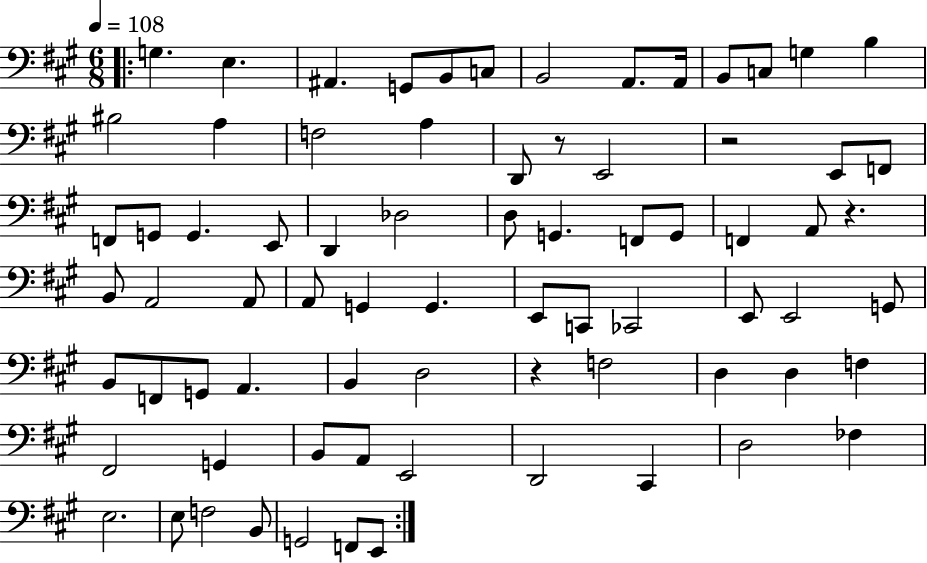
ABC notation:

X:1
T:
M:6/8
L:1/8
Q:1/4=108
K:A clef=bass
|: =G,3 E,3 | ^A,,3 =G,, B,, =C, | B,,4 A,,3/2 A,,/2 | B,, =C, =G,2 B,2 |
^B,4 A,2 | =F,4 A,2 | D,, z E,,4 | z4 E,, =F,, |
=F,, =G,, =G,,3 E,, | D,,2 _D,4 | D, =G,,3 =F,, =G,, | =F,,2 A,, z3 |
B,, A,,4 A,, | A,, =G,,2 =G,,3 | E,, =C,, _C,,4 | E,, E,,4 =G,, |
B,, =F,, =G,, A,,3 | B,,2 D,4 | z2 =F,4 | D,2 D,2 =F,2 |
F,,4 =G,,2 | B,, A,, E,,4 | D,,4 C,,2 | D,4 _F,2 |
E,6 | E, =F,4 B,, | =G,,4 =F,, E,, :|